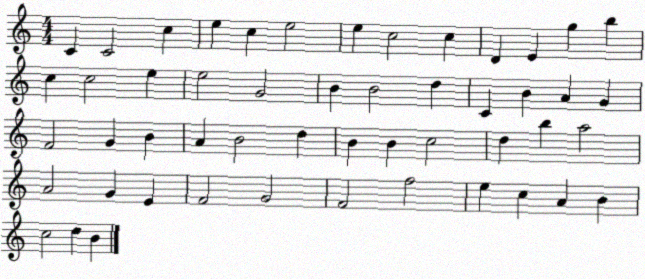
X:1
T:
M:4/4
L:1/8
K:C
C2 C4 c2 | e2 c2 e4 | e2 c4 c2 | D2 E2 g2 b2 |
c2 c4 e2 | e4 G4 | B2 B4 d2 | C2 B2 A2 G2 |
F4 G2 B2 | A2 B4 d2 | B2 B2 c4 | d2 b2 a4 |
A4 G2 E2 | F4 G4 | F4 f4 | e2 c2 A2 B2 |
c4 d2 B2 |]